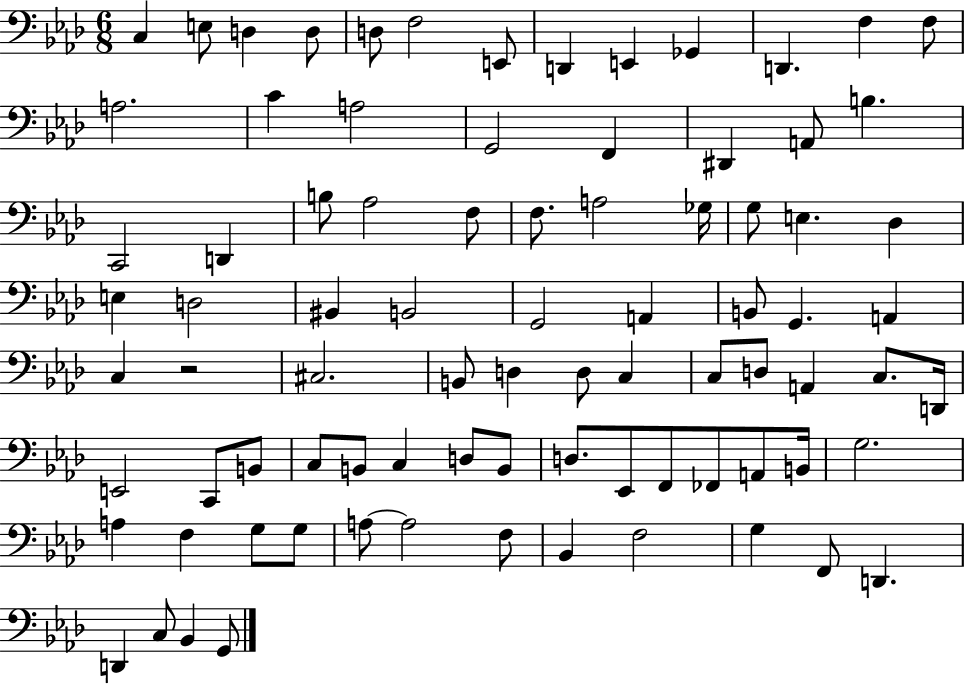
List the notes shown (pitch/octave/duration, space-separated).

C3/q E3/e D3/q D3/e D3/e F3/h E2/e D2/q E2/q Gb2/q D2/q. F3/q F3/e A3/h. C4/q A3/h G2/h F2/q D#2/q A2/e B3/q. C2/h D2/q B3/e Ab3/h F3/e F3/e. A3/h Gb3/s G3/e E3/q. Db3/q E3/q D3/h B#2/q B2/h G2/h A2/q B2/e G2/q. A2/q C3/q R/h C#3/h. B2/e D3/q D3/e C3/q C3/e D3/e A2/q C3/e. D2/s E2/h C2/e B2/e C3/e B2/e C3/q D3/e B2/e D3/e. Eb2/e F2/e Fb2/e A2/e B2/s G3/h. A3/q F3/q G3/e G3/e A3/e A3/h F3/e Bb2/q F3/h G3/q F2/e D2/q. D2/q C3/e Bb2/q G2/e